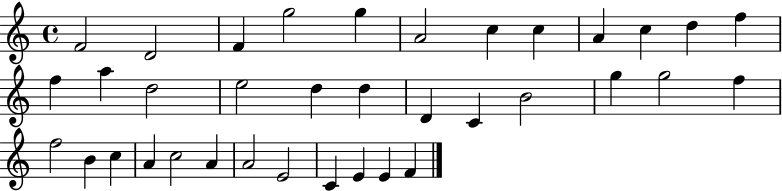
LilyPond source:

{
  \clef treble
  \time 4/4
  \defaultTimeSignature
  \key c \major
  f'2 d'2 | f'4 g''2 g''4 | a'2 c''4 c''4 | a'4 c''4 d''4 f''4 | \break f''4 a''4 d''2 | e''2 d''4 d''4 | d'4 c'4 b'2 | g''4 g''2 f''4 | \break f''2 b'4 c''4 | a'4 c''2 a'4 | a'2 e'2 | c'4 e'4 e'4 f'4 | \break \bar "|."
}